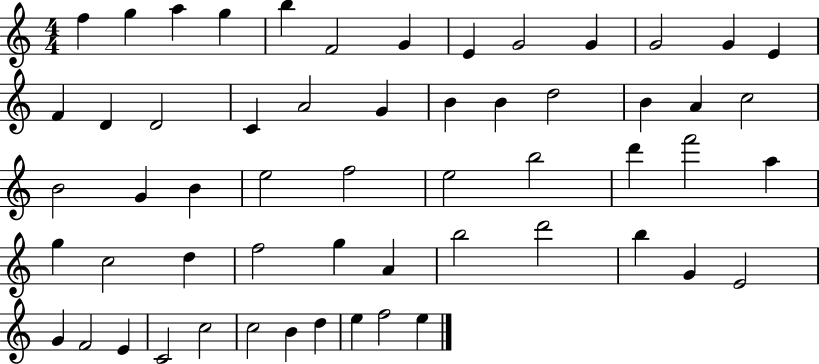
{
  \clef treble
  \numericTimeSignature
  \time 4/4
  \key c \major
  f''4 g''4 a''4 g''4 | b''4 f'2 g'4 | e'4 g'2 g'4 | g'2 g'4 e'4 | \break f'4 d'4 d'2 | c'4 a'2 g'4 | b'4 b'4 d''2 | b'4 a'4 c''2 | \break b'2 g'4 b'4 | e''2 f''2 | e''2 b''2 | d'''4 f'''2 a''4 | \break g''4 c''2 d''4 | f''2 g''4 a'4 | b''2 d'''2 | b''4 g'4 e'2 | \break g'4 f'2 e'4 | c'2 c''2 | c''2 b'4 d''4 | e''4 f''2 e''4 | \break \bar "|."
}